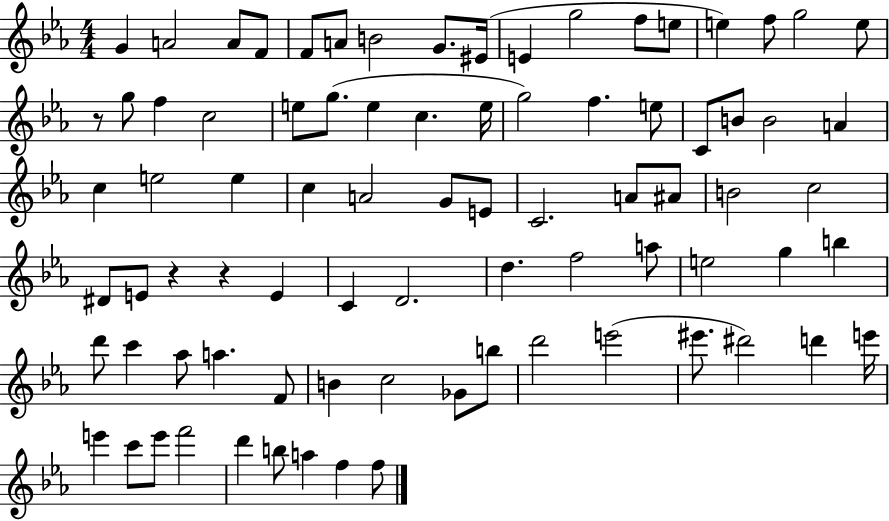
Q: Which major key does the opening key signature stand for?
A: Eb major